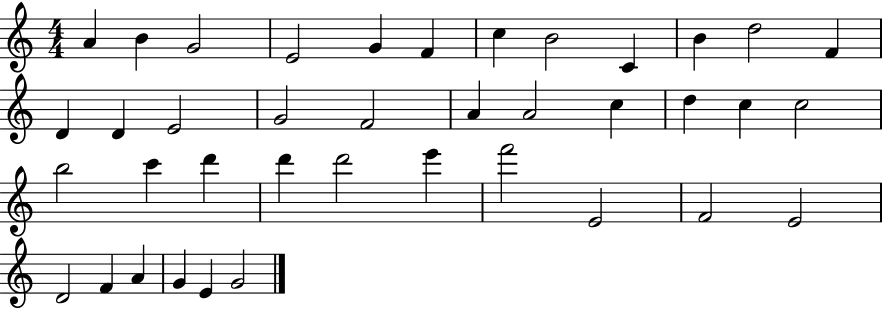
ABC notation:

X:1
T:
M:4/4
L:1/8
K:C
A2 B2 G4 | E4 G2 F2 | c2 B4 C2 | B2 d4 F2 |
D2 D2 E4 | G4 F4 | A2 A4 c2 | d2 c2 c4 |
b4 c'2 d'2 | d'2 d'4 e'2 | f'4 E4 | F4 E4 |
D4 F2 A2 | G2 E2 G4 |]